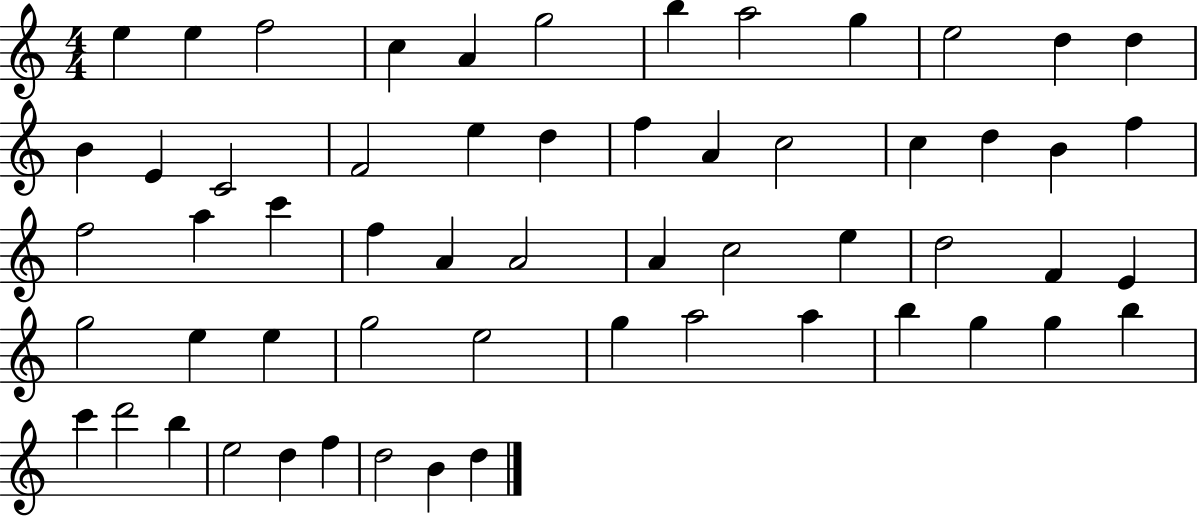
E5/q E5/q F5/h C5/q A4/q G5/h B5/q A5/h G5/q E5/h D5/q D5/q B4/q E4/q C4/h F4/h E5/q D5/q F5/q A4/q C5/h C5/q D5/q B4/q F5/q F5/h A5/q C6/q F5/q A4/q A4/h A4/q C5/h E5/q D5/h F4/q E4/q G5/h E5/q E5/q G5/h E5/h G5/q A5/h A5/q B5/q G5/q G5/q B5/q C6/q D6/h B5/q E5/h D5/q F5/q D5/h B4/q D5/q